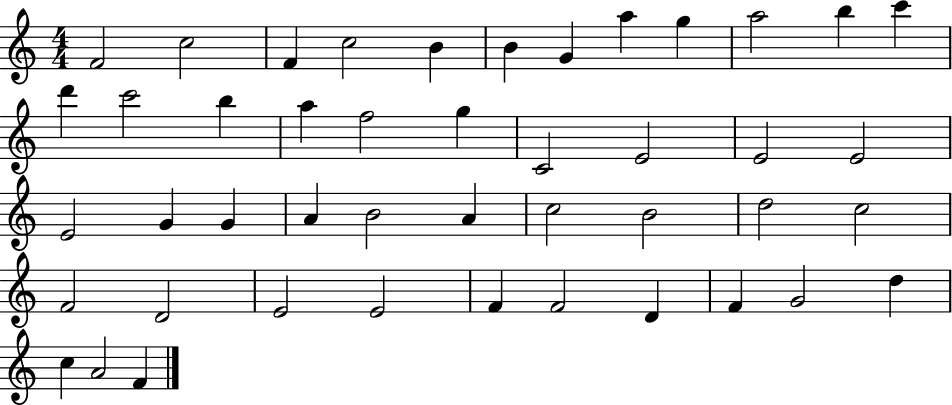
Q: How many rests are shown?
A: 0